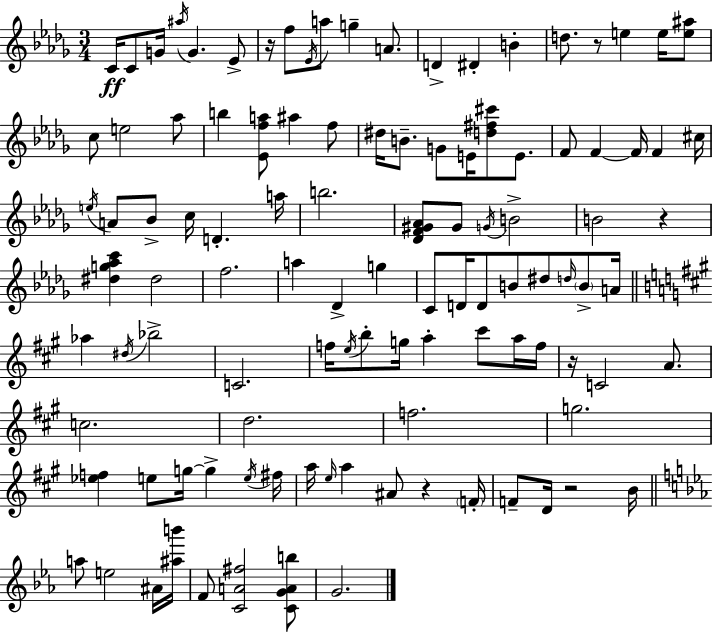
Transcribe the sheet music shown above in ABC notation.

X:1
T:
M:3/4
L:1/8
K:Bbm
!ff!C/2 C =G/2 {/^a/2} =G3 !accent!E | z/2 f {/E/2} =a !tenuto!=g2 =A3/2 | !accent!=D2 .^D2 .=B2 | =d3/2 z =e2 =e/2 [=e^a] |
c =e4 a | =b2 [Ef=a] ^a2 f | ^d/2 !tenuto!=B3/2 =G =E/2 [=d^f^c'] =E3/2 | F F2- F/2 F2 ^c/2 |
{/=e/2} =A !accent!B c/2 .=D3 =a/2 | =b6 | [DF^GA] ^G {/=G/2} !accent!=B4 | =B4 z2 |
[^d=gac']2 ^d4 | f6 | =a2 !accent!D2 =g2 | C =D/2 =D =B ^d {=d/2} !accent!=B =A/2 ||
K:A
_a2 {/^d/2} !accent!_b4 | =C6 | =f/2 {/e/2} .b =g/2 .a2 c' a/2 =f/2 | z/2 =C4 A3/2 |
=c6 | d6 | =f6 | =g6 |
[_e=f]2 =e =g/2- !accent!=g2 {/=e/2} ^f/2 | a/2 {e/2} a2 ^A z2 .=F/2 | !tenuto!=F D/2 z4 B/2 ||
K:Eb
=a =e4 ^A/2 [^a=b']/2 | F [C=A^f]4 [CG=A=b] | G6 |]